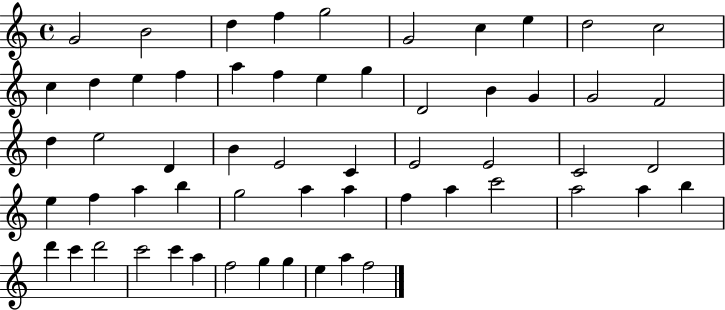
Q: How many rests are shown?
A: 0